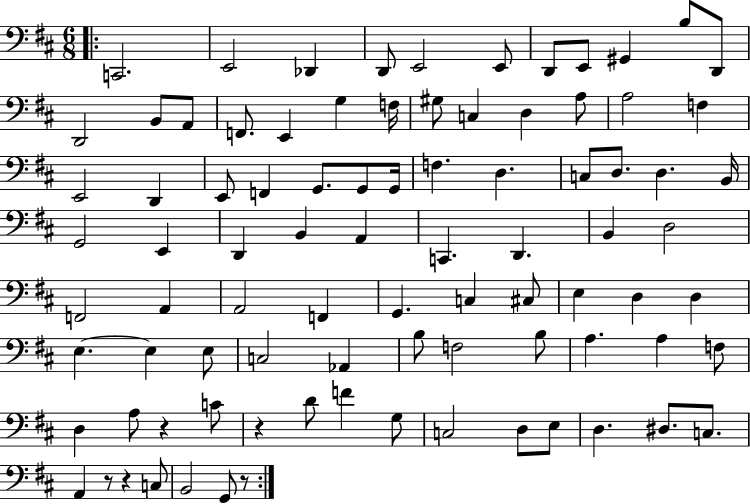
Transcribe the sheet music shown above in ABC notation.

X:1
T:
M:6/8
L:1/8
K:D clef=bass
|: =C,,6 | E,,4 _D,,2 | D,, E,,4 E,, | D,, E,, ^G,,2 B, D,, |
D,,4 B,, A,, | =F,,3/2 E,,2 G,2 =F,/2 | ^G, =C,2 D,2 A, | A,4 =F,2 |
E,,4 D,,2 | E,, =F,,2 G,,3/2 G,, G,,/2 | =F,3 D,3 | =C, D,3/2 D,3 B,,/2 |
G,,4 E,,2 | D,,2 B,,2 A,,2 | =C,,3 D,,3 | B,,2 D,4 |
=F,,4 A,,2 | A,,4 =F,,2 | G,,3 =C,2 ^C, | E,2 D,2 D,2 |
E,3- E,2 E, | =C,4 _A,,2 | B, =F,4 B, | A,3 A,2 =F, |
D,2 A, z2 =C | z2 D =F2 G, | =C,4 D, E, | D,3 ^D,3/2 =C,3/2 |
A,,2 z z2 =C, | B,,4 G,, z :|